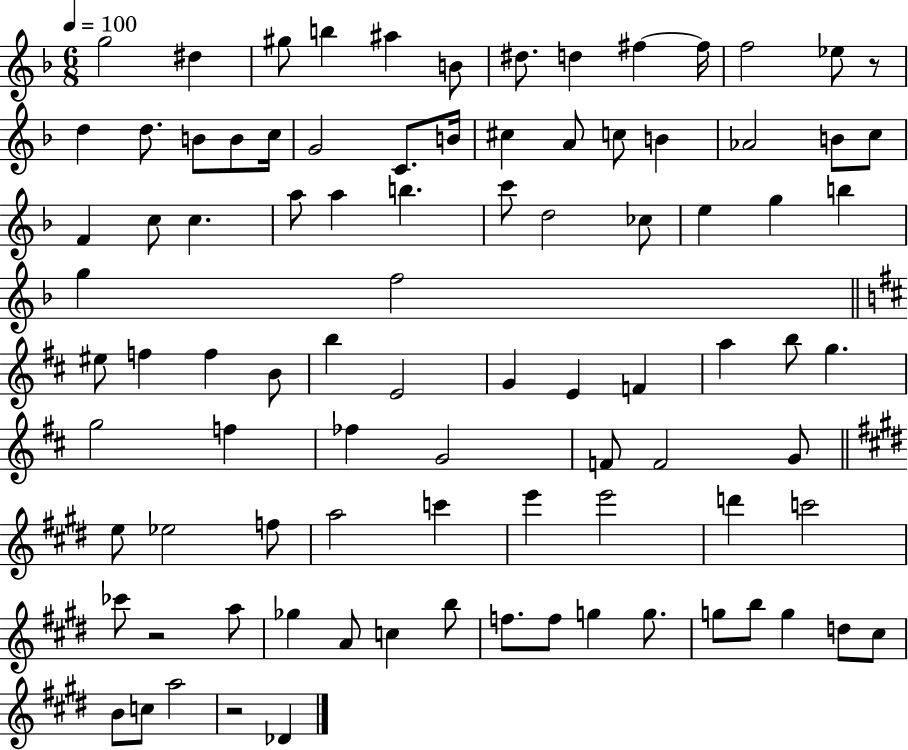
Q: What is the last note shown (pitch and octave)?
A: Db4